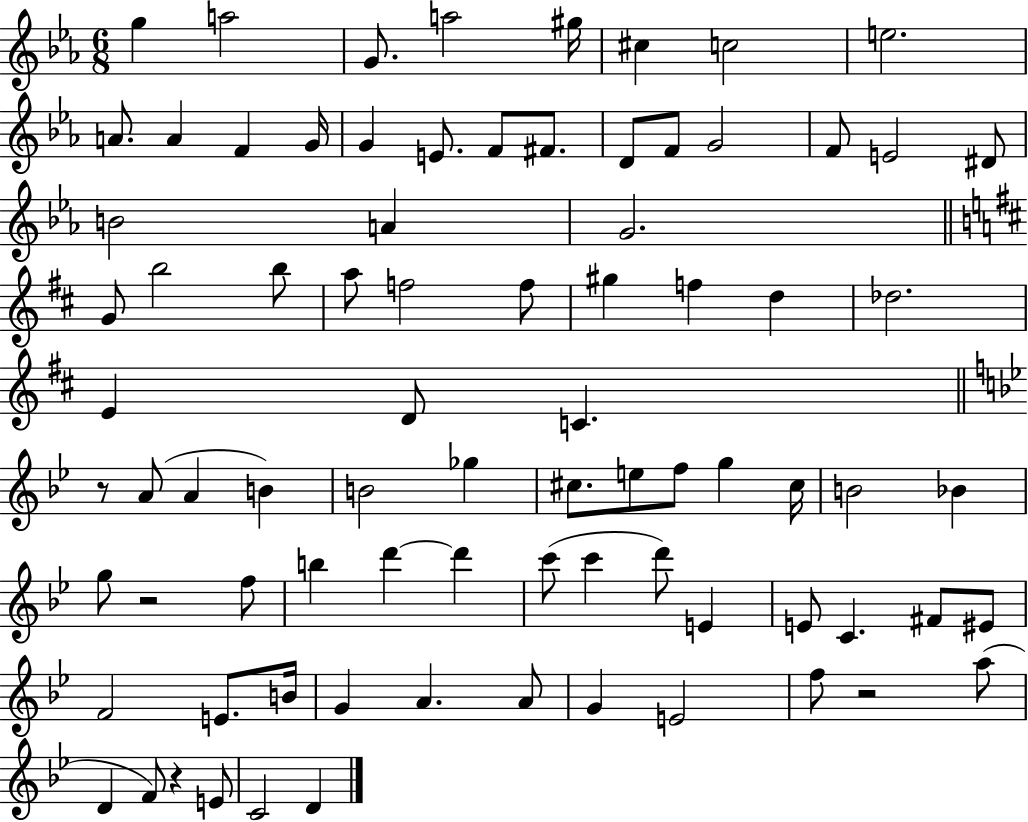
G5/q A5/h G4/e. A5/h G#5/s C#5/q C5/h E5/h. A4/e. A4/q F4/q G4/s G4/q E4/e. F4/e F#4/e. D4/e F4/e G4/h F4/e E4/h D#4/e B4/h A4/q G4/h. G4/e B5/h B5/e A5/e F5/h F5/e G#5/q F5/q D5/q Db5/h. E4/q D4/e C4/q. R/e A4/e A4/q B4/q B4/h Gb5/q C#5/e. E5/e F5/e G5/q C#5/s B4/h Bb4/q G5/e R/h F5/e B5/q D6/q D6/q C6/e C6/q D6/e E4/q E4/e C4/q. F#4/e E#4/e F4/h E4/e. B4/s G4/q A4/q. A4/e G4/q E4/h F5/e R/h A5/e D4/q F4/e R/q E4/e C4/h D4/q